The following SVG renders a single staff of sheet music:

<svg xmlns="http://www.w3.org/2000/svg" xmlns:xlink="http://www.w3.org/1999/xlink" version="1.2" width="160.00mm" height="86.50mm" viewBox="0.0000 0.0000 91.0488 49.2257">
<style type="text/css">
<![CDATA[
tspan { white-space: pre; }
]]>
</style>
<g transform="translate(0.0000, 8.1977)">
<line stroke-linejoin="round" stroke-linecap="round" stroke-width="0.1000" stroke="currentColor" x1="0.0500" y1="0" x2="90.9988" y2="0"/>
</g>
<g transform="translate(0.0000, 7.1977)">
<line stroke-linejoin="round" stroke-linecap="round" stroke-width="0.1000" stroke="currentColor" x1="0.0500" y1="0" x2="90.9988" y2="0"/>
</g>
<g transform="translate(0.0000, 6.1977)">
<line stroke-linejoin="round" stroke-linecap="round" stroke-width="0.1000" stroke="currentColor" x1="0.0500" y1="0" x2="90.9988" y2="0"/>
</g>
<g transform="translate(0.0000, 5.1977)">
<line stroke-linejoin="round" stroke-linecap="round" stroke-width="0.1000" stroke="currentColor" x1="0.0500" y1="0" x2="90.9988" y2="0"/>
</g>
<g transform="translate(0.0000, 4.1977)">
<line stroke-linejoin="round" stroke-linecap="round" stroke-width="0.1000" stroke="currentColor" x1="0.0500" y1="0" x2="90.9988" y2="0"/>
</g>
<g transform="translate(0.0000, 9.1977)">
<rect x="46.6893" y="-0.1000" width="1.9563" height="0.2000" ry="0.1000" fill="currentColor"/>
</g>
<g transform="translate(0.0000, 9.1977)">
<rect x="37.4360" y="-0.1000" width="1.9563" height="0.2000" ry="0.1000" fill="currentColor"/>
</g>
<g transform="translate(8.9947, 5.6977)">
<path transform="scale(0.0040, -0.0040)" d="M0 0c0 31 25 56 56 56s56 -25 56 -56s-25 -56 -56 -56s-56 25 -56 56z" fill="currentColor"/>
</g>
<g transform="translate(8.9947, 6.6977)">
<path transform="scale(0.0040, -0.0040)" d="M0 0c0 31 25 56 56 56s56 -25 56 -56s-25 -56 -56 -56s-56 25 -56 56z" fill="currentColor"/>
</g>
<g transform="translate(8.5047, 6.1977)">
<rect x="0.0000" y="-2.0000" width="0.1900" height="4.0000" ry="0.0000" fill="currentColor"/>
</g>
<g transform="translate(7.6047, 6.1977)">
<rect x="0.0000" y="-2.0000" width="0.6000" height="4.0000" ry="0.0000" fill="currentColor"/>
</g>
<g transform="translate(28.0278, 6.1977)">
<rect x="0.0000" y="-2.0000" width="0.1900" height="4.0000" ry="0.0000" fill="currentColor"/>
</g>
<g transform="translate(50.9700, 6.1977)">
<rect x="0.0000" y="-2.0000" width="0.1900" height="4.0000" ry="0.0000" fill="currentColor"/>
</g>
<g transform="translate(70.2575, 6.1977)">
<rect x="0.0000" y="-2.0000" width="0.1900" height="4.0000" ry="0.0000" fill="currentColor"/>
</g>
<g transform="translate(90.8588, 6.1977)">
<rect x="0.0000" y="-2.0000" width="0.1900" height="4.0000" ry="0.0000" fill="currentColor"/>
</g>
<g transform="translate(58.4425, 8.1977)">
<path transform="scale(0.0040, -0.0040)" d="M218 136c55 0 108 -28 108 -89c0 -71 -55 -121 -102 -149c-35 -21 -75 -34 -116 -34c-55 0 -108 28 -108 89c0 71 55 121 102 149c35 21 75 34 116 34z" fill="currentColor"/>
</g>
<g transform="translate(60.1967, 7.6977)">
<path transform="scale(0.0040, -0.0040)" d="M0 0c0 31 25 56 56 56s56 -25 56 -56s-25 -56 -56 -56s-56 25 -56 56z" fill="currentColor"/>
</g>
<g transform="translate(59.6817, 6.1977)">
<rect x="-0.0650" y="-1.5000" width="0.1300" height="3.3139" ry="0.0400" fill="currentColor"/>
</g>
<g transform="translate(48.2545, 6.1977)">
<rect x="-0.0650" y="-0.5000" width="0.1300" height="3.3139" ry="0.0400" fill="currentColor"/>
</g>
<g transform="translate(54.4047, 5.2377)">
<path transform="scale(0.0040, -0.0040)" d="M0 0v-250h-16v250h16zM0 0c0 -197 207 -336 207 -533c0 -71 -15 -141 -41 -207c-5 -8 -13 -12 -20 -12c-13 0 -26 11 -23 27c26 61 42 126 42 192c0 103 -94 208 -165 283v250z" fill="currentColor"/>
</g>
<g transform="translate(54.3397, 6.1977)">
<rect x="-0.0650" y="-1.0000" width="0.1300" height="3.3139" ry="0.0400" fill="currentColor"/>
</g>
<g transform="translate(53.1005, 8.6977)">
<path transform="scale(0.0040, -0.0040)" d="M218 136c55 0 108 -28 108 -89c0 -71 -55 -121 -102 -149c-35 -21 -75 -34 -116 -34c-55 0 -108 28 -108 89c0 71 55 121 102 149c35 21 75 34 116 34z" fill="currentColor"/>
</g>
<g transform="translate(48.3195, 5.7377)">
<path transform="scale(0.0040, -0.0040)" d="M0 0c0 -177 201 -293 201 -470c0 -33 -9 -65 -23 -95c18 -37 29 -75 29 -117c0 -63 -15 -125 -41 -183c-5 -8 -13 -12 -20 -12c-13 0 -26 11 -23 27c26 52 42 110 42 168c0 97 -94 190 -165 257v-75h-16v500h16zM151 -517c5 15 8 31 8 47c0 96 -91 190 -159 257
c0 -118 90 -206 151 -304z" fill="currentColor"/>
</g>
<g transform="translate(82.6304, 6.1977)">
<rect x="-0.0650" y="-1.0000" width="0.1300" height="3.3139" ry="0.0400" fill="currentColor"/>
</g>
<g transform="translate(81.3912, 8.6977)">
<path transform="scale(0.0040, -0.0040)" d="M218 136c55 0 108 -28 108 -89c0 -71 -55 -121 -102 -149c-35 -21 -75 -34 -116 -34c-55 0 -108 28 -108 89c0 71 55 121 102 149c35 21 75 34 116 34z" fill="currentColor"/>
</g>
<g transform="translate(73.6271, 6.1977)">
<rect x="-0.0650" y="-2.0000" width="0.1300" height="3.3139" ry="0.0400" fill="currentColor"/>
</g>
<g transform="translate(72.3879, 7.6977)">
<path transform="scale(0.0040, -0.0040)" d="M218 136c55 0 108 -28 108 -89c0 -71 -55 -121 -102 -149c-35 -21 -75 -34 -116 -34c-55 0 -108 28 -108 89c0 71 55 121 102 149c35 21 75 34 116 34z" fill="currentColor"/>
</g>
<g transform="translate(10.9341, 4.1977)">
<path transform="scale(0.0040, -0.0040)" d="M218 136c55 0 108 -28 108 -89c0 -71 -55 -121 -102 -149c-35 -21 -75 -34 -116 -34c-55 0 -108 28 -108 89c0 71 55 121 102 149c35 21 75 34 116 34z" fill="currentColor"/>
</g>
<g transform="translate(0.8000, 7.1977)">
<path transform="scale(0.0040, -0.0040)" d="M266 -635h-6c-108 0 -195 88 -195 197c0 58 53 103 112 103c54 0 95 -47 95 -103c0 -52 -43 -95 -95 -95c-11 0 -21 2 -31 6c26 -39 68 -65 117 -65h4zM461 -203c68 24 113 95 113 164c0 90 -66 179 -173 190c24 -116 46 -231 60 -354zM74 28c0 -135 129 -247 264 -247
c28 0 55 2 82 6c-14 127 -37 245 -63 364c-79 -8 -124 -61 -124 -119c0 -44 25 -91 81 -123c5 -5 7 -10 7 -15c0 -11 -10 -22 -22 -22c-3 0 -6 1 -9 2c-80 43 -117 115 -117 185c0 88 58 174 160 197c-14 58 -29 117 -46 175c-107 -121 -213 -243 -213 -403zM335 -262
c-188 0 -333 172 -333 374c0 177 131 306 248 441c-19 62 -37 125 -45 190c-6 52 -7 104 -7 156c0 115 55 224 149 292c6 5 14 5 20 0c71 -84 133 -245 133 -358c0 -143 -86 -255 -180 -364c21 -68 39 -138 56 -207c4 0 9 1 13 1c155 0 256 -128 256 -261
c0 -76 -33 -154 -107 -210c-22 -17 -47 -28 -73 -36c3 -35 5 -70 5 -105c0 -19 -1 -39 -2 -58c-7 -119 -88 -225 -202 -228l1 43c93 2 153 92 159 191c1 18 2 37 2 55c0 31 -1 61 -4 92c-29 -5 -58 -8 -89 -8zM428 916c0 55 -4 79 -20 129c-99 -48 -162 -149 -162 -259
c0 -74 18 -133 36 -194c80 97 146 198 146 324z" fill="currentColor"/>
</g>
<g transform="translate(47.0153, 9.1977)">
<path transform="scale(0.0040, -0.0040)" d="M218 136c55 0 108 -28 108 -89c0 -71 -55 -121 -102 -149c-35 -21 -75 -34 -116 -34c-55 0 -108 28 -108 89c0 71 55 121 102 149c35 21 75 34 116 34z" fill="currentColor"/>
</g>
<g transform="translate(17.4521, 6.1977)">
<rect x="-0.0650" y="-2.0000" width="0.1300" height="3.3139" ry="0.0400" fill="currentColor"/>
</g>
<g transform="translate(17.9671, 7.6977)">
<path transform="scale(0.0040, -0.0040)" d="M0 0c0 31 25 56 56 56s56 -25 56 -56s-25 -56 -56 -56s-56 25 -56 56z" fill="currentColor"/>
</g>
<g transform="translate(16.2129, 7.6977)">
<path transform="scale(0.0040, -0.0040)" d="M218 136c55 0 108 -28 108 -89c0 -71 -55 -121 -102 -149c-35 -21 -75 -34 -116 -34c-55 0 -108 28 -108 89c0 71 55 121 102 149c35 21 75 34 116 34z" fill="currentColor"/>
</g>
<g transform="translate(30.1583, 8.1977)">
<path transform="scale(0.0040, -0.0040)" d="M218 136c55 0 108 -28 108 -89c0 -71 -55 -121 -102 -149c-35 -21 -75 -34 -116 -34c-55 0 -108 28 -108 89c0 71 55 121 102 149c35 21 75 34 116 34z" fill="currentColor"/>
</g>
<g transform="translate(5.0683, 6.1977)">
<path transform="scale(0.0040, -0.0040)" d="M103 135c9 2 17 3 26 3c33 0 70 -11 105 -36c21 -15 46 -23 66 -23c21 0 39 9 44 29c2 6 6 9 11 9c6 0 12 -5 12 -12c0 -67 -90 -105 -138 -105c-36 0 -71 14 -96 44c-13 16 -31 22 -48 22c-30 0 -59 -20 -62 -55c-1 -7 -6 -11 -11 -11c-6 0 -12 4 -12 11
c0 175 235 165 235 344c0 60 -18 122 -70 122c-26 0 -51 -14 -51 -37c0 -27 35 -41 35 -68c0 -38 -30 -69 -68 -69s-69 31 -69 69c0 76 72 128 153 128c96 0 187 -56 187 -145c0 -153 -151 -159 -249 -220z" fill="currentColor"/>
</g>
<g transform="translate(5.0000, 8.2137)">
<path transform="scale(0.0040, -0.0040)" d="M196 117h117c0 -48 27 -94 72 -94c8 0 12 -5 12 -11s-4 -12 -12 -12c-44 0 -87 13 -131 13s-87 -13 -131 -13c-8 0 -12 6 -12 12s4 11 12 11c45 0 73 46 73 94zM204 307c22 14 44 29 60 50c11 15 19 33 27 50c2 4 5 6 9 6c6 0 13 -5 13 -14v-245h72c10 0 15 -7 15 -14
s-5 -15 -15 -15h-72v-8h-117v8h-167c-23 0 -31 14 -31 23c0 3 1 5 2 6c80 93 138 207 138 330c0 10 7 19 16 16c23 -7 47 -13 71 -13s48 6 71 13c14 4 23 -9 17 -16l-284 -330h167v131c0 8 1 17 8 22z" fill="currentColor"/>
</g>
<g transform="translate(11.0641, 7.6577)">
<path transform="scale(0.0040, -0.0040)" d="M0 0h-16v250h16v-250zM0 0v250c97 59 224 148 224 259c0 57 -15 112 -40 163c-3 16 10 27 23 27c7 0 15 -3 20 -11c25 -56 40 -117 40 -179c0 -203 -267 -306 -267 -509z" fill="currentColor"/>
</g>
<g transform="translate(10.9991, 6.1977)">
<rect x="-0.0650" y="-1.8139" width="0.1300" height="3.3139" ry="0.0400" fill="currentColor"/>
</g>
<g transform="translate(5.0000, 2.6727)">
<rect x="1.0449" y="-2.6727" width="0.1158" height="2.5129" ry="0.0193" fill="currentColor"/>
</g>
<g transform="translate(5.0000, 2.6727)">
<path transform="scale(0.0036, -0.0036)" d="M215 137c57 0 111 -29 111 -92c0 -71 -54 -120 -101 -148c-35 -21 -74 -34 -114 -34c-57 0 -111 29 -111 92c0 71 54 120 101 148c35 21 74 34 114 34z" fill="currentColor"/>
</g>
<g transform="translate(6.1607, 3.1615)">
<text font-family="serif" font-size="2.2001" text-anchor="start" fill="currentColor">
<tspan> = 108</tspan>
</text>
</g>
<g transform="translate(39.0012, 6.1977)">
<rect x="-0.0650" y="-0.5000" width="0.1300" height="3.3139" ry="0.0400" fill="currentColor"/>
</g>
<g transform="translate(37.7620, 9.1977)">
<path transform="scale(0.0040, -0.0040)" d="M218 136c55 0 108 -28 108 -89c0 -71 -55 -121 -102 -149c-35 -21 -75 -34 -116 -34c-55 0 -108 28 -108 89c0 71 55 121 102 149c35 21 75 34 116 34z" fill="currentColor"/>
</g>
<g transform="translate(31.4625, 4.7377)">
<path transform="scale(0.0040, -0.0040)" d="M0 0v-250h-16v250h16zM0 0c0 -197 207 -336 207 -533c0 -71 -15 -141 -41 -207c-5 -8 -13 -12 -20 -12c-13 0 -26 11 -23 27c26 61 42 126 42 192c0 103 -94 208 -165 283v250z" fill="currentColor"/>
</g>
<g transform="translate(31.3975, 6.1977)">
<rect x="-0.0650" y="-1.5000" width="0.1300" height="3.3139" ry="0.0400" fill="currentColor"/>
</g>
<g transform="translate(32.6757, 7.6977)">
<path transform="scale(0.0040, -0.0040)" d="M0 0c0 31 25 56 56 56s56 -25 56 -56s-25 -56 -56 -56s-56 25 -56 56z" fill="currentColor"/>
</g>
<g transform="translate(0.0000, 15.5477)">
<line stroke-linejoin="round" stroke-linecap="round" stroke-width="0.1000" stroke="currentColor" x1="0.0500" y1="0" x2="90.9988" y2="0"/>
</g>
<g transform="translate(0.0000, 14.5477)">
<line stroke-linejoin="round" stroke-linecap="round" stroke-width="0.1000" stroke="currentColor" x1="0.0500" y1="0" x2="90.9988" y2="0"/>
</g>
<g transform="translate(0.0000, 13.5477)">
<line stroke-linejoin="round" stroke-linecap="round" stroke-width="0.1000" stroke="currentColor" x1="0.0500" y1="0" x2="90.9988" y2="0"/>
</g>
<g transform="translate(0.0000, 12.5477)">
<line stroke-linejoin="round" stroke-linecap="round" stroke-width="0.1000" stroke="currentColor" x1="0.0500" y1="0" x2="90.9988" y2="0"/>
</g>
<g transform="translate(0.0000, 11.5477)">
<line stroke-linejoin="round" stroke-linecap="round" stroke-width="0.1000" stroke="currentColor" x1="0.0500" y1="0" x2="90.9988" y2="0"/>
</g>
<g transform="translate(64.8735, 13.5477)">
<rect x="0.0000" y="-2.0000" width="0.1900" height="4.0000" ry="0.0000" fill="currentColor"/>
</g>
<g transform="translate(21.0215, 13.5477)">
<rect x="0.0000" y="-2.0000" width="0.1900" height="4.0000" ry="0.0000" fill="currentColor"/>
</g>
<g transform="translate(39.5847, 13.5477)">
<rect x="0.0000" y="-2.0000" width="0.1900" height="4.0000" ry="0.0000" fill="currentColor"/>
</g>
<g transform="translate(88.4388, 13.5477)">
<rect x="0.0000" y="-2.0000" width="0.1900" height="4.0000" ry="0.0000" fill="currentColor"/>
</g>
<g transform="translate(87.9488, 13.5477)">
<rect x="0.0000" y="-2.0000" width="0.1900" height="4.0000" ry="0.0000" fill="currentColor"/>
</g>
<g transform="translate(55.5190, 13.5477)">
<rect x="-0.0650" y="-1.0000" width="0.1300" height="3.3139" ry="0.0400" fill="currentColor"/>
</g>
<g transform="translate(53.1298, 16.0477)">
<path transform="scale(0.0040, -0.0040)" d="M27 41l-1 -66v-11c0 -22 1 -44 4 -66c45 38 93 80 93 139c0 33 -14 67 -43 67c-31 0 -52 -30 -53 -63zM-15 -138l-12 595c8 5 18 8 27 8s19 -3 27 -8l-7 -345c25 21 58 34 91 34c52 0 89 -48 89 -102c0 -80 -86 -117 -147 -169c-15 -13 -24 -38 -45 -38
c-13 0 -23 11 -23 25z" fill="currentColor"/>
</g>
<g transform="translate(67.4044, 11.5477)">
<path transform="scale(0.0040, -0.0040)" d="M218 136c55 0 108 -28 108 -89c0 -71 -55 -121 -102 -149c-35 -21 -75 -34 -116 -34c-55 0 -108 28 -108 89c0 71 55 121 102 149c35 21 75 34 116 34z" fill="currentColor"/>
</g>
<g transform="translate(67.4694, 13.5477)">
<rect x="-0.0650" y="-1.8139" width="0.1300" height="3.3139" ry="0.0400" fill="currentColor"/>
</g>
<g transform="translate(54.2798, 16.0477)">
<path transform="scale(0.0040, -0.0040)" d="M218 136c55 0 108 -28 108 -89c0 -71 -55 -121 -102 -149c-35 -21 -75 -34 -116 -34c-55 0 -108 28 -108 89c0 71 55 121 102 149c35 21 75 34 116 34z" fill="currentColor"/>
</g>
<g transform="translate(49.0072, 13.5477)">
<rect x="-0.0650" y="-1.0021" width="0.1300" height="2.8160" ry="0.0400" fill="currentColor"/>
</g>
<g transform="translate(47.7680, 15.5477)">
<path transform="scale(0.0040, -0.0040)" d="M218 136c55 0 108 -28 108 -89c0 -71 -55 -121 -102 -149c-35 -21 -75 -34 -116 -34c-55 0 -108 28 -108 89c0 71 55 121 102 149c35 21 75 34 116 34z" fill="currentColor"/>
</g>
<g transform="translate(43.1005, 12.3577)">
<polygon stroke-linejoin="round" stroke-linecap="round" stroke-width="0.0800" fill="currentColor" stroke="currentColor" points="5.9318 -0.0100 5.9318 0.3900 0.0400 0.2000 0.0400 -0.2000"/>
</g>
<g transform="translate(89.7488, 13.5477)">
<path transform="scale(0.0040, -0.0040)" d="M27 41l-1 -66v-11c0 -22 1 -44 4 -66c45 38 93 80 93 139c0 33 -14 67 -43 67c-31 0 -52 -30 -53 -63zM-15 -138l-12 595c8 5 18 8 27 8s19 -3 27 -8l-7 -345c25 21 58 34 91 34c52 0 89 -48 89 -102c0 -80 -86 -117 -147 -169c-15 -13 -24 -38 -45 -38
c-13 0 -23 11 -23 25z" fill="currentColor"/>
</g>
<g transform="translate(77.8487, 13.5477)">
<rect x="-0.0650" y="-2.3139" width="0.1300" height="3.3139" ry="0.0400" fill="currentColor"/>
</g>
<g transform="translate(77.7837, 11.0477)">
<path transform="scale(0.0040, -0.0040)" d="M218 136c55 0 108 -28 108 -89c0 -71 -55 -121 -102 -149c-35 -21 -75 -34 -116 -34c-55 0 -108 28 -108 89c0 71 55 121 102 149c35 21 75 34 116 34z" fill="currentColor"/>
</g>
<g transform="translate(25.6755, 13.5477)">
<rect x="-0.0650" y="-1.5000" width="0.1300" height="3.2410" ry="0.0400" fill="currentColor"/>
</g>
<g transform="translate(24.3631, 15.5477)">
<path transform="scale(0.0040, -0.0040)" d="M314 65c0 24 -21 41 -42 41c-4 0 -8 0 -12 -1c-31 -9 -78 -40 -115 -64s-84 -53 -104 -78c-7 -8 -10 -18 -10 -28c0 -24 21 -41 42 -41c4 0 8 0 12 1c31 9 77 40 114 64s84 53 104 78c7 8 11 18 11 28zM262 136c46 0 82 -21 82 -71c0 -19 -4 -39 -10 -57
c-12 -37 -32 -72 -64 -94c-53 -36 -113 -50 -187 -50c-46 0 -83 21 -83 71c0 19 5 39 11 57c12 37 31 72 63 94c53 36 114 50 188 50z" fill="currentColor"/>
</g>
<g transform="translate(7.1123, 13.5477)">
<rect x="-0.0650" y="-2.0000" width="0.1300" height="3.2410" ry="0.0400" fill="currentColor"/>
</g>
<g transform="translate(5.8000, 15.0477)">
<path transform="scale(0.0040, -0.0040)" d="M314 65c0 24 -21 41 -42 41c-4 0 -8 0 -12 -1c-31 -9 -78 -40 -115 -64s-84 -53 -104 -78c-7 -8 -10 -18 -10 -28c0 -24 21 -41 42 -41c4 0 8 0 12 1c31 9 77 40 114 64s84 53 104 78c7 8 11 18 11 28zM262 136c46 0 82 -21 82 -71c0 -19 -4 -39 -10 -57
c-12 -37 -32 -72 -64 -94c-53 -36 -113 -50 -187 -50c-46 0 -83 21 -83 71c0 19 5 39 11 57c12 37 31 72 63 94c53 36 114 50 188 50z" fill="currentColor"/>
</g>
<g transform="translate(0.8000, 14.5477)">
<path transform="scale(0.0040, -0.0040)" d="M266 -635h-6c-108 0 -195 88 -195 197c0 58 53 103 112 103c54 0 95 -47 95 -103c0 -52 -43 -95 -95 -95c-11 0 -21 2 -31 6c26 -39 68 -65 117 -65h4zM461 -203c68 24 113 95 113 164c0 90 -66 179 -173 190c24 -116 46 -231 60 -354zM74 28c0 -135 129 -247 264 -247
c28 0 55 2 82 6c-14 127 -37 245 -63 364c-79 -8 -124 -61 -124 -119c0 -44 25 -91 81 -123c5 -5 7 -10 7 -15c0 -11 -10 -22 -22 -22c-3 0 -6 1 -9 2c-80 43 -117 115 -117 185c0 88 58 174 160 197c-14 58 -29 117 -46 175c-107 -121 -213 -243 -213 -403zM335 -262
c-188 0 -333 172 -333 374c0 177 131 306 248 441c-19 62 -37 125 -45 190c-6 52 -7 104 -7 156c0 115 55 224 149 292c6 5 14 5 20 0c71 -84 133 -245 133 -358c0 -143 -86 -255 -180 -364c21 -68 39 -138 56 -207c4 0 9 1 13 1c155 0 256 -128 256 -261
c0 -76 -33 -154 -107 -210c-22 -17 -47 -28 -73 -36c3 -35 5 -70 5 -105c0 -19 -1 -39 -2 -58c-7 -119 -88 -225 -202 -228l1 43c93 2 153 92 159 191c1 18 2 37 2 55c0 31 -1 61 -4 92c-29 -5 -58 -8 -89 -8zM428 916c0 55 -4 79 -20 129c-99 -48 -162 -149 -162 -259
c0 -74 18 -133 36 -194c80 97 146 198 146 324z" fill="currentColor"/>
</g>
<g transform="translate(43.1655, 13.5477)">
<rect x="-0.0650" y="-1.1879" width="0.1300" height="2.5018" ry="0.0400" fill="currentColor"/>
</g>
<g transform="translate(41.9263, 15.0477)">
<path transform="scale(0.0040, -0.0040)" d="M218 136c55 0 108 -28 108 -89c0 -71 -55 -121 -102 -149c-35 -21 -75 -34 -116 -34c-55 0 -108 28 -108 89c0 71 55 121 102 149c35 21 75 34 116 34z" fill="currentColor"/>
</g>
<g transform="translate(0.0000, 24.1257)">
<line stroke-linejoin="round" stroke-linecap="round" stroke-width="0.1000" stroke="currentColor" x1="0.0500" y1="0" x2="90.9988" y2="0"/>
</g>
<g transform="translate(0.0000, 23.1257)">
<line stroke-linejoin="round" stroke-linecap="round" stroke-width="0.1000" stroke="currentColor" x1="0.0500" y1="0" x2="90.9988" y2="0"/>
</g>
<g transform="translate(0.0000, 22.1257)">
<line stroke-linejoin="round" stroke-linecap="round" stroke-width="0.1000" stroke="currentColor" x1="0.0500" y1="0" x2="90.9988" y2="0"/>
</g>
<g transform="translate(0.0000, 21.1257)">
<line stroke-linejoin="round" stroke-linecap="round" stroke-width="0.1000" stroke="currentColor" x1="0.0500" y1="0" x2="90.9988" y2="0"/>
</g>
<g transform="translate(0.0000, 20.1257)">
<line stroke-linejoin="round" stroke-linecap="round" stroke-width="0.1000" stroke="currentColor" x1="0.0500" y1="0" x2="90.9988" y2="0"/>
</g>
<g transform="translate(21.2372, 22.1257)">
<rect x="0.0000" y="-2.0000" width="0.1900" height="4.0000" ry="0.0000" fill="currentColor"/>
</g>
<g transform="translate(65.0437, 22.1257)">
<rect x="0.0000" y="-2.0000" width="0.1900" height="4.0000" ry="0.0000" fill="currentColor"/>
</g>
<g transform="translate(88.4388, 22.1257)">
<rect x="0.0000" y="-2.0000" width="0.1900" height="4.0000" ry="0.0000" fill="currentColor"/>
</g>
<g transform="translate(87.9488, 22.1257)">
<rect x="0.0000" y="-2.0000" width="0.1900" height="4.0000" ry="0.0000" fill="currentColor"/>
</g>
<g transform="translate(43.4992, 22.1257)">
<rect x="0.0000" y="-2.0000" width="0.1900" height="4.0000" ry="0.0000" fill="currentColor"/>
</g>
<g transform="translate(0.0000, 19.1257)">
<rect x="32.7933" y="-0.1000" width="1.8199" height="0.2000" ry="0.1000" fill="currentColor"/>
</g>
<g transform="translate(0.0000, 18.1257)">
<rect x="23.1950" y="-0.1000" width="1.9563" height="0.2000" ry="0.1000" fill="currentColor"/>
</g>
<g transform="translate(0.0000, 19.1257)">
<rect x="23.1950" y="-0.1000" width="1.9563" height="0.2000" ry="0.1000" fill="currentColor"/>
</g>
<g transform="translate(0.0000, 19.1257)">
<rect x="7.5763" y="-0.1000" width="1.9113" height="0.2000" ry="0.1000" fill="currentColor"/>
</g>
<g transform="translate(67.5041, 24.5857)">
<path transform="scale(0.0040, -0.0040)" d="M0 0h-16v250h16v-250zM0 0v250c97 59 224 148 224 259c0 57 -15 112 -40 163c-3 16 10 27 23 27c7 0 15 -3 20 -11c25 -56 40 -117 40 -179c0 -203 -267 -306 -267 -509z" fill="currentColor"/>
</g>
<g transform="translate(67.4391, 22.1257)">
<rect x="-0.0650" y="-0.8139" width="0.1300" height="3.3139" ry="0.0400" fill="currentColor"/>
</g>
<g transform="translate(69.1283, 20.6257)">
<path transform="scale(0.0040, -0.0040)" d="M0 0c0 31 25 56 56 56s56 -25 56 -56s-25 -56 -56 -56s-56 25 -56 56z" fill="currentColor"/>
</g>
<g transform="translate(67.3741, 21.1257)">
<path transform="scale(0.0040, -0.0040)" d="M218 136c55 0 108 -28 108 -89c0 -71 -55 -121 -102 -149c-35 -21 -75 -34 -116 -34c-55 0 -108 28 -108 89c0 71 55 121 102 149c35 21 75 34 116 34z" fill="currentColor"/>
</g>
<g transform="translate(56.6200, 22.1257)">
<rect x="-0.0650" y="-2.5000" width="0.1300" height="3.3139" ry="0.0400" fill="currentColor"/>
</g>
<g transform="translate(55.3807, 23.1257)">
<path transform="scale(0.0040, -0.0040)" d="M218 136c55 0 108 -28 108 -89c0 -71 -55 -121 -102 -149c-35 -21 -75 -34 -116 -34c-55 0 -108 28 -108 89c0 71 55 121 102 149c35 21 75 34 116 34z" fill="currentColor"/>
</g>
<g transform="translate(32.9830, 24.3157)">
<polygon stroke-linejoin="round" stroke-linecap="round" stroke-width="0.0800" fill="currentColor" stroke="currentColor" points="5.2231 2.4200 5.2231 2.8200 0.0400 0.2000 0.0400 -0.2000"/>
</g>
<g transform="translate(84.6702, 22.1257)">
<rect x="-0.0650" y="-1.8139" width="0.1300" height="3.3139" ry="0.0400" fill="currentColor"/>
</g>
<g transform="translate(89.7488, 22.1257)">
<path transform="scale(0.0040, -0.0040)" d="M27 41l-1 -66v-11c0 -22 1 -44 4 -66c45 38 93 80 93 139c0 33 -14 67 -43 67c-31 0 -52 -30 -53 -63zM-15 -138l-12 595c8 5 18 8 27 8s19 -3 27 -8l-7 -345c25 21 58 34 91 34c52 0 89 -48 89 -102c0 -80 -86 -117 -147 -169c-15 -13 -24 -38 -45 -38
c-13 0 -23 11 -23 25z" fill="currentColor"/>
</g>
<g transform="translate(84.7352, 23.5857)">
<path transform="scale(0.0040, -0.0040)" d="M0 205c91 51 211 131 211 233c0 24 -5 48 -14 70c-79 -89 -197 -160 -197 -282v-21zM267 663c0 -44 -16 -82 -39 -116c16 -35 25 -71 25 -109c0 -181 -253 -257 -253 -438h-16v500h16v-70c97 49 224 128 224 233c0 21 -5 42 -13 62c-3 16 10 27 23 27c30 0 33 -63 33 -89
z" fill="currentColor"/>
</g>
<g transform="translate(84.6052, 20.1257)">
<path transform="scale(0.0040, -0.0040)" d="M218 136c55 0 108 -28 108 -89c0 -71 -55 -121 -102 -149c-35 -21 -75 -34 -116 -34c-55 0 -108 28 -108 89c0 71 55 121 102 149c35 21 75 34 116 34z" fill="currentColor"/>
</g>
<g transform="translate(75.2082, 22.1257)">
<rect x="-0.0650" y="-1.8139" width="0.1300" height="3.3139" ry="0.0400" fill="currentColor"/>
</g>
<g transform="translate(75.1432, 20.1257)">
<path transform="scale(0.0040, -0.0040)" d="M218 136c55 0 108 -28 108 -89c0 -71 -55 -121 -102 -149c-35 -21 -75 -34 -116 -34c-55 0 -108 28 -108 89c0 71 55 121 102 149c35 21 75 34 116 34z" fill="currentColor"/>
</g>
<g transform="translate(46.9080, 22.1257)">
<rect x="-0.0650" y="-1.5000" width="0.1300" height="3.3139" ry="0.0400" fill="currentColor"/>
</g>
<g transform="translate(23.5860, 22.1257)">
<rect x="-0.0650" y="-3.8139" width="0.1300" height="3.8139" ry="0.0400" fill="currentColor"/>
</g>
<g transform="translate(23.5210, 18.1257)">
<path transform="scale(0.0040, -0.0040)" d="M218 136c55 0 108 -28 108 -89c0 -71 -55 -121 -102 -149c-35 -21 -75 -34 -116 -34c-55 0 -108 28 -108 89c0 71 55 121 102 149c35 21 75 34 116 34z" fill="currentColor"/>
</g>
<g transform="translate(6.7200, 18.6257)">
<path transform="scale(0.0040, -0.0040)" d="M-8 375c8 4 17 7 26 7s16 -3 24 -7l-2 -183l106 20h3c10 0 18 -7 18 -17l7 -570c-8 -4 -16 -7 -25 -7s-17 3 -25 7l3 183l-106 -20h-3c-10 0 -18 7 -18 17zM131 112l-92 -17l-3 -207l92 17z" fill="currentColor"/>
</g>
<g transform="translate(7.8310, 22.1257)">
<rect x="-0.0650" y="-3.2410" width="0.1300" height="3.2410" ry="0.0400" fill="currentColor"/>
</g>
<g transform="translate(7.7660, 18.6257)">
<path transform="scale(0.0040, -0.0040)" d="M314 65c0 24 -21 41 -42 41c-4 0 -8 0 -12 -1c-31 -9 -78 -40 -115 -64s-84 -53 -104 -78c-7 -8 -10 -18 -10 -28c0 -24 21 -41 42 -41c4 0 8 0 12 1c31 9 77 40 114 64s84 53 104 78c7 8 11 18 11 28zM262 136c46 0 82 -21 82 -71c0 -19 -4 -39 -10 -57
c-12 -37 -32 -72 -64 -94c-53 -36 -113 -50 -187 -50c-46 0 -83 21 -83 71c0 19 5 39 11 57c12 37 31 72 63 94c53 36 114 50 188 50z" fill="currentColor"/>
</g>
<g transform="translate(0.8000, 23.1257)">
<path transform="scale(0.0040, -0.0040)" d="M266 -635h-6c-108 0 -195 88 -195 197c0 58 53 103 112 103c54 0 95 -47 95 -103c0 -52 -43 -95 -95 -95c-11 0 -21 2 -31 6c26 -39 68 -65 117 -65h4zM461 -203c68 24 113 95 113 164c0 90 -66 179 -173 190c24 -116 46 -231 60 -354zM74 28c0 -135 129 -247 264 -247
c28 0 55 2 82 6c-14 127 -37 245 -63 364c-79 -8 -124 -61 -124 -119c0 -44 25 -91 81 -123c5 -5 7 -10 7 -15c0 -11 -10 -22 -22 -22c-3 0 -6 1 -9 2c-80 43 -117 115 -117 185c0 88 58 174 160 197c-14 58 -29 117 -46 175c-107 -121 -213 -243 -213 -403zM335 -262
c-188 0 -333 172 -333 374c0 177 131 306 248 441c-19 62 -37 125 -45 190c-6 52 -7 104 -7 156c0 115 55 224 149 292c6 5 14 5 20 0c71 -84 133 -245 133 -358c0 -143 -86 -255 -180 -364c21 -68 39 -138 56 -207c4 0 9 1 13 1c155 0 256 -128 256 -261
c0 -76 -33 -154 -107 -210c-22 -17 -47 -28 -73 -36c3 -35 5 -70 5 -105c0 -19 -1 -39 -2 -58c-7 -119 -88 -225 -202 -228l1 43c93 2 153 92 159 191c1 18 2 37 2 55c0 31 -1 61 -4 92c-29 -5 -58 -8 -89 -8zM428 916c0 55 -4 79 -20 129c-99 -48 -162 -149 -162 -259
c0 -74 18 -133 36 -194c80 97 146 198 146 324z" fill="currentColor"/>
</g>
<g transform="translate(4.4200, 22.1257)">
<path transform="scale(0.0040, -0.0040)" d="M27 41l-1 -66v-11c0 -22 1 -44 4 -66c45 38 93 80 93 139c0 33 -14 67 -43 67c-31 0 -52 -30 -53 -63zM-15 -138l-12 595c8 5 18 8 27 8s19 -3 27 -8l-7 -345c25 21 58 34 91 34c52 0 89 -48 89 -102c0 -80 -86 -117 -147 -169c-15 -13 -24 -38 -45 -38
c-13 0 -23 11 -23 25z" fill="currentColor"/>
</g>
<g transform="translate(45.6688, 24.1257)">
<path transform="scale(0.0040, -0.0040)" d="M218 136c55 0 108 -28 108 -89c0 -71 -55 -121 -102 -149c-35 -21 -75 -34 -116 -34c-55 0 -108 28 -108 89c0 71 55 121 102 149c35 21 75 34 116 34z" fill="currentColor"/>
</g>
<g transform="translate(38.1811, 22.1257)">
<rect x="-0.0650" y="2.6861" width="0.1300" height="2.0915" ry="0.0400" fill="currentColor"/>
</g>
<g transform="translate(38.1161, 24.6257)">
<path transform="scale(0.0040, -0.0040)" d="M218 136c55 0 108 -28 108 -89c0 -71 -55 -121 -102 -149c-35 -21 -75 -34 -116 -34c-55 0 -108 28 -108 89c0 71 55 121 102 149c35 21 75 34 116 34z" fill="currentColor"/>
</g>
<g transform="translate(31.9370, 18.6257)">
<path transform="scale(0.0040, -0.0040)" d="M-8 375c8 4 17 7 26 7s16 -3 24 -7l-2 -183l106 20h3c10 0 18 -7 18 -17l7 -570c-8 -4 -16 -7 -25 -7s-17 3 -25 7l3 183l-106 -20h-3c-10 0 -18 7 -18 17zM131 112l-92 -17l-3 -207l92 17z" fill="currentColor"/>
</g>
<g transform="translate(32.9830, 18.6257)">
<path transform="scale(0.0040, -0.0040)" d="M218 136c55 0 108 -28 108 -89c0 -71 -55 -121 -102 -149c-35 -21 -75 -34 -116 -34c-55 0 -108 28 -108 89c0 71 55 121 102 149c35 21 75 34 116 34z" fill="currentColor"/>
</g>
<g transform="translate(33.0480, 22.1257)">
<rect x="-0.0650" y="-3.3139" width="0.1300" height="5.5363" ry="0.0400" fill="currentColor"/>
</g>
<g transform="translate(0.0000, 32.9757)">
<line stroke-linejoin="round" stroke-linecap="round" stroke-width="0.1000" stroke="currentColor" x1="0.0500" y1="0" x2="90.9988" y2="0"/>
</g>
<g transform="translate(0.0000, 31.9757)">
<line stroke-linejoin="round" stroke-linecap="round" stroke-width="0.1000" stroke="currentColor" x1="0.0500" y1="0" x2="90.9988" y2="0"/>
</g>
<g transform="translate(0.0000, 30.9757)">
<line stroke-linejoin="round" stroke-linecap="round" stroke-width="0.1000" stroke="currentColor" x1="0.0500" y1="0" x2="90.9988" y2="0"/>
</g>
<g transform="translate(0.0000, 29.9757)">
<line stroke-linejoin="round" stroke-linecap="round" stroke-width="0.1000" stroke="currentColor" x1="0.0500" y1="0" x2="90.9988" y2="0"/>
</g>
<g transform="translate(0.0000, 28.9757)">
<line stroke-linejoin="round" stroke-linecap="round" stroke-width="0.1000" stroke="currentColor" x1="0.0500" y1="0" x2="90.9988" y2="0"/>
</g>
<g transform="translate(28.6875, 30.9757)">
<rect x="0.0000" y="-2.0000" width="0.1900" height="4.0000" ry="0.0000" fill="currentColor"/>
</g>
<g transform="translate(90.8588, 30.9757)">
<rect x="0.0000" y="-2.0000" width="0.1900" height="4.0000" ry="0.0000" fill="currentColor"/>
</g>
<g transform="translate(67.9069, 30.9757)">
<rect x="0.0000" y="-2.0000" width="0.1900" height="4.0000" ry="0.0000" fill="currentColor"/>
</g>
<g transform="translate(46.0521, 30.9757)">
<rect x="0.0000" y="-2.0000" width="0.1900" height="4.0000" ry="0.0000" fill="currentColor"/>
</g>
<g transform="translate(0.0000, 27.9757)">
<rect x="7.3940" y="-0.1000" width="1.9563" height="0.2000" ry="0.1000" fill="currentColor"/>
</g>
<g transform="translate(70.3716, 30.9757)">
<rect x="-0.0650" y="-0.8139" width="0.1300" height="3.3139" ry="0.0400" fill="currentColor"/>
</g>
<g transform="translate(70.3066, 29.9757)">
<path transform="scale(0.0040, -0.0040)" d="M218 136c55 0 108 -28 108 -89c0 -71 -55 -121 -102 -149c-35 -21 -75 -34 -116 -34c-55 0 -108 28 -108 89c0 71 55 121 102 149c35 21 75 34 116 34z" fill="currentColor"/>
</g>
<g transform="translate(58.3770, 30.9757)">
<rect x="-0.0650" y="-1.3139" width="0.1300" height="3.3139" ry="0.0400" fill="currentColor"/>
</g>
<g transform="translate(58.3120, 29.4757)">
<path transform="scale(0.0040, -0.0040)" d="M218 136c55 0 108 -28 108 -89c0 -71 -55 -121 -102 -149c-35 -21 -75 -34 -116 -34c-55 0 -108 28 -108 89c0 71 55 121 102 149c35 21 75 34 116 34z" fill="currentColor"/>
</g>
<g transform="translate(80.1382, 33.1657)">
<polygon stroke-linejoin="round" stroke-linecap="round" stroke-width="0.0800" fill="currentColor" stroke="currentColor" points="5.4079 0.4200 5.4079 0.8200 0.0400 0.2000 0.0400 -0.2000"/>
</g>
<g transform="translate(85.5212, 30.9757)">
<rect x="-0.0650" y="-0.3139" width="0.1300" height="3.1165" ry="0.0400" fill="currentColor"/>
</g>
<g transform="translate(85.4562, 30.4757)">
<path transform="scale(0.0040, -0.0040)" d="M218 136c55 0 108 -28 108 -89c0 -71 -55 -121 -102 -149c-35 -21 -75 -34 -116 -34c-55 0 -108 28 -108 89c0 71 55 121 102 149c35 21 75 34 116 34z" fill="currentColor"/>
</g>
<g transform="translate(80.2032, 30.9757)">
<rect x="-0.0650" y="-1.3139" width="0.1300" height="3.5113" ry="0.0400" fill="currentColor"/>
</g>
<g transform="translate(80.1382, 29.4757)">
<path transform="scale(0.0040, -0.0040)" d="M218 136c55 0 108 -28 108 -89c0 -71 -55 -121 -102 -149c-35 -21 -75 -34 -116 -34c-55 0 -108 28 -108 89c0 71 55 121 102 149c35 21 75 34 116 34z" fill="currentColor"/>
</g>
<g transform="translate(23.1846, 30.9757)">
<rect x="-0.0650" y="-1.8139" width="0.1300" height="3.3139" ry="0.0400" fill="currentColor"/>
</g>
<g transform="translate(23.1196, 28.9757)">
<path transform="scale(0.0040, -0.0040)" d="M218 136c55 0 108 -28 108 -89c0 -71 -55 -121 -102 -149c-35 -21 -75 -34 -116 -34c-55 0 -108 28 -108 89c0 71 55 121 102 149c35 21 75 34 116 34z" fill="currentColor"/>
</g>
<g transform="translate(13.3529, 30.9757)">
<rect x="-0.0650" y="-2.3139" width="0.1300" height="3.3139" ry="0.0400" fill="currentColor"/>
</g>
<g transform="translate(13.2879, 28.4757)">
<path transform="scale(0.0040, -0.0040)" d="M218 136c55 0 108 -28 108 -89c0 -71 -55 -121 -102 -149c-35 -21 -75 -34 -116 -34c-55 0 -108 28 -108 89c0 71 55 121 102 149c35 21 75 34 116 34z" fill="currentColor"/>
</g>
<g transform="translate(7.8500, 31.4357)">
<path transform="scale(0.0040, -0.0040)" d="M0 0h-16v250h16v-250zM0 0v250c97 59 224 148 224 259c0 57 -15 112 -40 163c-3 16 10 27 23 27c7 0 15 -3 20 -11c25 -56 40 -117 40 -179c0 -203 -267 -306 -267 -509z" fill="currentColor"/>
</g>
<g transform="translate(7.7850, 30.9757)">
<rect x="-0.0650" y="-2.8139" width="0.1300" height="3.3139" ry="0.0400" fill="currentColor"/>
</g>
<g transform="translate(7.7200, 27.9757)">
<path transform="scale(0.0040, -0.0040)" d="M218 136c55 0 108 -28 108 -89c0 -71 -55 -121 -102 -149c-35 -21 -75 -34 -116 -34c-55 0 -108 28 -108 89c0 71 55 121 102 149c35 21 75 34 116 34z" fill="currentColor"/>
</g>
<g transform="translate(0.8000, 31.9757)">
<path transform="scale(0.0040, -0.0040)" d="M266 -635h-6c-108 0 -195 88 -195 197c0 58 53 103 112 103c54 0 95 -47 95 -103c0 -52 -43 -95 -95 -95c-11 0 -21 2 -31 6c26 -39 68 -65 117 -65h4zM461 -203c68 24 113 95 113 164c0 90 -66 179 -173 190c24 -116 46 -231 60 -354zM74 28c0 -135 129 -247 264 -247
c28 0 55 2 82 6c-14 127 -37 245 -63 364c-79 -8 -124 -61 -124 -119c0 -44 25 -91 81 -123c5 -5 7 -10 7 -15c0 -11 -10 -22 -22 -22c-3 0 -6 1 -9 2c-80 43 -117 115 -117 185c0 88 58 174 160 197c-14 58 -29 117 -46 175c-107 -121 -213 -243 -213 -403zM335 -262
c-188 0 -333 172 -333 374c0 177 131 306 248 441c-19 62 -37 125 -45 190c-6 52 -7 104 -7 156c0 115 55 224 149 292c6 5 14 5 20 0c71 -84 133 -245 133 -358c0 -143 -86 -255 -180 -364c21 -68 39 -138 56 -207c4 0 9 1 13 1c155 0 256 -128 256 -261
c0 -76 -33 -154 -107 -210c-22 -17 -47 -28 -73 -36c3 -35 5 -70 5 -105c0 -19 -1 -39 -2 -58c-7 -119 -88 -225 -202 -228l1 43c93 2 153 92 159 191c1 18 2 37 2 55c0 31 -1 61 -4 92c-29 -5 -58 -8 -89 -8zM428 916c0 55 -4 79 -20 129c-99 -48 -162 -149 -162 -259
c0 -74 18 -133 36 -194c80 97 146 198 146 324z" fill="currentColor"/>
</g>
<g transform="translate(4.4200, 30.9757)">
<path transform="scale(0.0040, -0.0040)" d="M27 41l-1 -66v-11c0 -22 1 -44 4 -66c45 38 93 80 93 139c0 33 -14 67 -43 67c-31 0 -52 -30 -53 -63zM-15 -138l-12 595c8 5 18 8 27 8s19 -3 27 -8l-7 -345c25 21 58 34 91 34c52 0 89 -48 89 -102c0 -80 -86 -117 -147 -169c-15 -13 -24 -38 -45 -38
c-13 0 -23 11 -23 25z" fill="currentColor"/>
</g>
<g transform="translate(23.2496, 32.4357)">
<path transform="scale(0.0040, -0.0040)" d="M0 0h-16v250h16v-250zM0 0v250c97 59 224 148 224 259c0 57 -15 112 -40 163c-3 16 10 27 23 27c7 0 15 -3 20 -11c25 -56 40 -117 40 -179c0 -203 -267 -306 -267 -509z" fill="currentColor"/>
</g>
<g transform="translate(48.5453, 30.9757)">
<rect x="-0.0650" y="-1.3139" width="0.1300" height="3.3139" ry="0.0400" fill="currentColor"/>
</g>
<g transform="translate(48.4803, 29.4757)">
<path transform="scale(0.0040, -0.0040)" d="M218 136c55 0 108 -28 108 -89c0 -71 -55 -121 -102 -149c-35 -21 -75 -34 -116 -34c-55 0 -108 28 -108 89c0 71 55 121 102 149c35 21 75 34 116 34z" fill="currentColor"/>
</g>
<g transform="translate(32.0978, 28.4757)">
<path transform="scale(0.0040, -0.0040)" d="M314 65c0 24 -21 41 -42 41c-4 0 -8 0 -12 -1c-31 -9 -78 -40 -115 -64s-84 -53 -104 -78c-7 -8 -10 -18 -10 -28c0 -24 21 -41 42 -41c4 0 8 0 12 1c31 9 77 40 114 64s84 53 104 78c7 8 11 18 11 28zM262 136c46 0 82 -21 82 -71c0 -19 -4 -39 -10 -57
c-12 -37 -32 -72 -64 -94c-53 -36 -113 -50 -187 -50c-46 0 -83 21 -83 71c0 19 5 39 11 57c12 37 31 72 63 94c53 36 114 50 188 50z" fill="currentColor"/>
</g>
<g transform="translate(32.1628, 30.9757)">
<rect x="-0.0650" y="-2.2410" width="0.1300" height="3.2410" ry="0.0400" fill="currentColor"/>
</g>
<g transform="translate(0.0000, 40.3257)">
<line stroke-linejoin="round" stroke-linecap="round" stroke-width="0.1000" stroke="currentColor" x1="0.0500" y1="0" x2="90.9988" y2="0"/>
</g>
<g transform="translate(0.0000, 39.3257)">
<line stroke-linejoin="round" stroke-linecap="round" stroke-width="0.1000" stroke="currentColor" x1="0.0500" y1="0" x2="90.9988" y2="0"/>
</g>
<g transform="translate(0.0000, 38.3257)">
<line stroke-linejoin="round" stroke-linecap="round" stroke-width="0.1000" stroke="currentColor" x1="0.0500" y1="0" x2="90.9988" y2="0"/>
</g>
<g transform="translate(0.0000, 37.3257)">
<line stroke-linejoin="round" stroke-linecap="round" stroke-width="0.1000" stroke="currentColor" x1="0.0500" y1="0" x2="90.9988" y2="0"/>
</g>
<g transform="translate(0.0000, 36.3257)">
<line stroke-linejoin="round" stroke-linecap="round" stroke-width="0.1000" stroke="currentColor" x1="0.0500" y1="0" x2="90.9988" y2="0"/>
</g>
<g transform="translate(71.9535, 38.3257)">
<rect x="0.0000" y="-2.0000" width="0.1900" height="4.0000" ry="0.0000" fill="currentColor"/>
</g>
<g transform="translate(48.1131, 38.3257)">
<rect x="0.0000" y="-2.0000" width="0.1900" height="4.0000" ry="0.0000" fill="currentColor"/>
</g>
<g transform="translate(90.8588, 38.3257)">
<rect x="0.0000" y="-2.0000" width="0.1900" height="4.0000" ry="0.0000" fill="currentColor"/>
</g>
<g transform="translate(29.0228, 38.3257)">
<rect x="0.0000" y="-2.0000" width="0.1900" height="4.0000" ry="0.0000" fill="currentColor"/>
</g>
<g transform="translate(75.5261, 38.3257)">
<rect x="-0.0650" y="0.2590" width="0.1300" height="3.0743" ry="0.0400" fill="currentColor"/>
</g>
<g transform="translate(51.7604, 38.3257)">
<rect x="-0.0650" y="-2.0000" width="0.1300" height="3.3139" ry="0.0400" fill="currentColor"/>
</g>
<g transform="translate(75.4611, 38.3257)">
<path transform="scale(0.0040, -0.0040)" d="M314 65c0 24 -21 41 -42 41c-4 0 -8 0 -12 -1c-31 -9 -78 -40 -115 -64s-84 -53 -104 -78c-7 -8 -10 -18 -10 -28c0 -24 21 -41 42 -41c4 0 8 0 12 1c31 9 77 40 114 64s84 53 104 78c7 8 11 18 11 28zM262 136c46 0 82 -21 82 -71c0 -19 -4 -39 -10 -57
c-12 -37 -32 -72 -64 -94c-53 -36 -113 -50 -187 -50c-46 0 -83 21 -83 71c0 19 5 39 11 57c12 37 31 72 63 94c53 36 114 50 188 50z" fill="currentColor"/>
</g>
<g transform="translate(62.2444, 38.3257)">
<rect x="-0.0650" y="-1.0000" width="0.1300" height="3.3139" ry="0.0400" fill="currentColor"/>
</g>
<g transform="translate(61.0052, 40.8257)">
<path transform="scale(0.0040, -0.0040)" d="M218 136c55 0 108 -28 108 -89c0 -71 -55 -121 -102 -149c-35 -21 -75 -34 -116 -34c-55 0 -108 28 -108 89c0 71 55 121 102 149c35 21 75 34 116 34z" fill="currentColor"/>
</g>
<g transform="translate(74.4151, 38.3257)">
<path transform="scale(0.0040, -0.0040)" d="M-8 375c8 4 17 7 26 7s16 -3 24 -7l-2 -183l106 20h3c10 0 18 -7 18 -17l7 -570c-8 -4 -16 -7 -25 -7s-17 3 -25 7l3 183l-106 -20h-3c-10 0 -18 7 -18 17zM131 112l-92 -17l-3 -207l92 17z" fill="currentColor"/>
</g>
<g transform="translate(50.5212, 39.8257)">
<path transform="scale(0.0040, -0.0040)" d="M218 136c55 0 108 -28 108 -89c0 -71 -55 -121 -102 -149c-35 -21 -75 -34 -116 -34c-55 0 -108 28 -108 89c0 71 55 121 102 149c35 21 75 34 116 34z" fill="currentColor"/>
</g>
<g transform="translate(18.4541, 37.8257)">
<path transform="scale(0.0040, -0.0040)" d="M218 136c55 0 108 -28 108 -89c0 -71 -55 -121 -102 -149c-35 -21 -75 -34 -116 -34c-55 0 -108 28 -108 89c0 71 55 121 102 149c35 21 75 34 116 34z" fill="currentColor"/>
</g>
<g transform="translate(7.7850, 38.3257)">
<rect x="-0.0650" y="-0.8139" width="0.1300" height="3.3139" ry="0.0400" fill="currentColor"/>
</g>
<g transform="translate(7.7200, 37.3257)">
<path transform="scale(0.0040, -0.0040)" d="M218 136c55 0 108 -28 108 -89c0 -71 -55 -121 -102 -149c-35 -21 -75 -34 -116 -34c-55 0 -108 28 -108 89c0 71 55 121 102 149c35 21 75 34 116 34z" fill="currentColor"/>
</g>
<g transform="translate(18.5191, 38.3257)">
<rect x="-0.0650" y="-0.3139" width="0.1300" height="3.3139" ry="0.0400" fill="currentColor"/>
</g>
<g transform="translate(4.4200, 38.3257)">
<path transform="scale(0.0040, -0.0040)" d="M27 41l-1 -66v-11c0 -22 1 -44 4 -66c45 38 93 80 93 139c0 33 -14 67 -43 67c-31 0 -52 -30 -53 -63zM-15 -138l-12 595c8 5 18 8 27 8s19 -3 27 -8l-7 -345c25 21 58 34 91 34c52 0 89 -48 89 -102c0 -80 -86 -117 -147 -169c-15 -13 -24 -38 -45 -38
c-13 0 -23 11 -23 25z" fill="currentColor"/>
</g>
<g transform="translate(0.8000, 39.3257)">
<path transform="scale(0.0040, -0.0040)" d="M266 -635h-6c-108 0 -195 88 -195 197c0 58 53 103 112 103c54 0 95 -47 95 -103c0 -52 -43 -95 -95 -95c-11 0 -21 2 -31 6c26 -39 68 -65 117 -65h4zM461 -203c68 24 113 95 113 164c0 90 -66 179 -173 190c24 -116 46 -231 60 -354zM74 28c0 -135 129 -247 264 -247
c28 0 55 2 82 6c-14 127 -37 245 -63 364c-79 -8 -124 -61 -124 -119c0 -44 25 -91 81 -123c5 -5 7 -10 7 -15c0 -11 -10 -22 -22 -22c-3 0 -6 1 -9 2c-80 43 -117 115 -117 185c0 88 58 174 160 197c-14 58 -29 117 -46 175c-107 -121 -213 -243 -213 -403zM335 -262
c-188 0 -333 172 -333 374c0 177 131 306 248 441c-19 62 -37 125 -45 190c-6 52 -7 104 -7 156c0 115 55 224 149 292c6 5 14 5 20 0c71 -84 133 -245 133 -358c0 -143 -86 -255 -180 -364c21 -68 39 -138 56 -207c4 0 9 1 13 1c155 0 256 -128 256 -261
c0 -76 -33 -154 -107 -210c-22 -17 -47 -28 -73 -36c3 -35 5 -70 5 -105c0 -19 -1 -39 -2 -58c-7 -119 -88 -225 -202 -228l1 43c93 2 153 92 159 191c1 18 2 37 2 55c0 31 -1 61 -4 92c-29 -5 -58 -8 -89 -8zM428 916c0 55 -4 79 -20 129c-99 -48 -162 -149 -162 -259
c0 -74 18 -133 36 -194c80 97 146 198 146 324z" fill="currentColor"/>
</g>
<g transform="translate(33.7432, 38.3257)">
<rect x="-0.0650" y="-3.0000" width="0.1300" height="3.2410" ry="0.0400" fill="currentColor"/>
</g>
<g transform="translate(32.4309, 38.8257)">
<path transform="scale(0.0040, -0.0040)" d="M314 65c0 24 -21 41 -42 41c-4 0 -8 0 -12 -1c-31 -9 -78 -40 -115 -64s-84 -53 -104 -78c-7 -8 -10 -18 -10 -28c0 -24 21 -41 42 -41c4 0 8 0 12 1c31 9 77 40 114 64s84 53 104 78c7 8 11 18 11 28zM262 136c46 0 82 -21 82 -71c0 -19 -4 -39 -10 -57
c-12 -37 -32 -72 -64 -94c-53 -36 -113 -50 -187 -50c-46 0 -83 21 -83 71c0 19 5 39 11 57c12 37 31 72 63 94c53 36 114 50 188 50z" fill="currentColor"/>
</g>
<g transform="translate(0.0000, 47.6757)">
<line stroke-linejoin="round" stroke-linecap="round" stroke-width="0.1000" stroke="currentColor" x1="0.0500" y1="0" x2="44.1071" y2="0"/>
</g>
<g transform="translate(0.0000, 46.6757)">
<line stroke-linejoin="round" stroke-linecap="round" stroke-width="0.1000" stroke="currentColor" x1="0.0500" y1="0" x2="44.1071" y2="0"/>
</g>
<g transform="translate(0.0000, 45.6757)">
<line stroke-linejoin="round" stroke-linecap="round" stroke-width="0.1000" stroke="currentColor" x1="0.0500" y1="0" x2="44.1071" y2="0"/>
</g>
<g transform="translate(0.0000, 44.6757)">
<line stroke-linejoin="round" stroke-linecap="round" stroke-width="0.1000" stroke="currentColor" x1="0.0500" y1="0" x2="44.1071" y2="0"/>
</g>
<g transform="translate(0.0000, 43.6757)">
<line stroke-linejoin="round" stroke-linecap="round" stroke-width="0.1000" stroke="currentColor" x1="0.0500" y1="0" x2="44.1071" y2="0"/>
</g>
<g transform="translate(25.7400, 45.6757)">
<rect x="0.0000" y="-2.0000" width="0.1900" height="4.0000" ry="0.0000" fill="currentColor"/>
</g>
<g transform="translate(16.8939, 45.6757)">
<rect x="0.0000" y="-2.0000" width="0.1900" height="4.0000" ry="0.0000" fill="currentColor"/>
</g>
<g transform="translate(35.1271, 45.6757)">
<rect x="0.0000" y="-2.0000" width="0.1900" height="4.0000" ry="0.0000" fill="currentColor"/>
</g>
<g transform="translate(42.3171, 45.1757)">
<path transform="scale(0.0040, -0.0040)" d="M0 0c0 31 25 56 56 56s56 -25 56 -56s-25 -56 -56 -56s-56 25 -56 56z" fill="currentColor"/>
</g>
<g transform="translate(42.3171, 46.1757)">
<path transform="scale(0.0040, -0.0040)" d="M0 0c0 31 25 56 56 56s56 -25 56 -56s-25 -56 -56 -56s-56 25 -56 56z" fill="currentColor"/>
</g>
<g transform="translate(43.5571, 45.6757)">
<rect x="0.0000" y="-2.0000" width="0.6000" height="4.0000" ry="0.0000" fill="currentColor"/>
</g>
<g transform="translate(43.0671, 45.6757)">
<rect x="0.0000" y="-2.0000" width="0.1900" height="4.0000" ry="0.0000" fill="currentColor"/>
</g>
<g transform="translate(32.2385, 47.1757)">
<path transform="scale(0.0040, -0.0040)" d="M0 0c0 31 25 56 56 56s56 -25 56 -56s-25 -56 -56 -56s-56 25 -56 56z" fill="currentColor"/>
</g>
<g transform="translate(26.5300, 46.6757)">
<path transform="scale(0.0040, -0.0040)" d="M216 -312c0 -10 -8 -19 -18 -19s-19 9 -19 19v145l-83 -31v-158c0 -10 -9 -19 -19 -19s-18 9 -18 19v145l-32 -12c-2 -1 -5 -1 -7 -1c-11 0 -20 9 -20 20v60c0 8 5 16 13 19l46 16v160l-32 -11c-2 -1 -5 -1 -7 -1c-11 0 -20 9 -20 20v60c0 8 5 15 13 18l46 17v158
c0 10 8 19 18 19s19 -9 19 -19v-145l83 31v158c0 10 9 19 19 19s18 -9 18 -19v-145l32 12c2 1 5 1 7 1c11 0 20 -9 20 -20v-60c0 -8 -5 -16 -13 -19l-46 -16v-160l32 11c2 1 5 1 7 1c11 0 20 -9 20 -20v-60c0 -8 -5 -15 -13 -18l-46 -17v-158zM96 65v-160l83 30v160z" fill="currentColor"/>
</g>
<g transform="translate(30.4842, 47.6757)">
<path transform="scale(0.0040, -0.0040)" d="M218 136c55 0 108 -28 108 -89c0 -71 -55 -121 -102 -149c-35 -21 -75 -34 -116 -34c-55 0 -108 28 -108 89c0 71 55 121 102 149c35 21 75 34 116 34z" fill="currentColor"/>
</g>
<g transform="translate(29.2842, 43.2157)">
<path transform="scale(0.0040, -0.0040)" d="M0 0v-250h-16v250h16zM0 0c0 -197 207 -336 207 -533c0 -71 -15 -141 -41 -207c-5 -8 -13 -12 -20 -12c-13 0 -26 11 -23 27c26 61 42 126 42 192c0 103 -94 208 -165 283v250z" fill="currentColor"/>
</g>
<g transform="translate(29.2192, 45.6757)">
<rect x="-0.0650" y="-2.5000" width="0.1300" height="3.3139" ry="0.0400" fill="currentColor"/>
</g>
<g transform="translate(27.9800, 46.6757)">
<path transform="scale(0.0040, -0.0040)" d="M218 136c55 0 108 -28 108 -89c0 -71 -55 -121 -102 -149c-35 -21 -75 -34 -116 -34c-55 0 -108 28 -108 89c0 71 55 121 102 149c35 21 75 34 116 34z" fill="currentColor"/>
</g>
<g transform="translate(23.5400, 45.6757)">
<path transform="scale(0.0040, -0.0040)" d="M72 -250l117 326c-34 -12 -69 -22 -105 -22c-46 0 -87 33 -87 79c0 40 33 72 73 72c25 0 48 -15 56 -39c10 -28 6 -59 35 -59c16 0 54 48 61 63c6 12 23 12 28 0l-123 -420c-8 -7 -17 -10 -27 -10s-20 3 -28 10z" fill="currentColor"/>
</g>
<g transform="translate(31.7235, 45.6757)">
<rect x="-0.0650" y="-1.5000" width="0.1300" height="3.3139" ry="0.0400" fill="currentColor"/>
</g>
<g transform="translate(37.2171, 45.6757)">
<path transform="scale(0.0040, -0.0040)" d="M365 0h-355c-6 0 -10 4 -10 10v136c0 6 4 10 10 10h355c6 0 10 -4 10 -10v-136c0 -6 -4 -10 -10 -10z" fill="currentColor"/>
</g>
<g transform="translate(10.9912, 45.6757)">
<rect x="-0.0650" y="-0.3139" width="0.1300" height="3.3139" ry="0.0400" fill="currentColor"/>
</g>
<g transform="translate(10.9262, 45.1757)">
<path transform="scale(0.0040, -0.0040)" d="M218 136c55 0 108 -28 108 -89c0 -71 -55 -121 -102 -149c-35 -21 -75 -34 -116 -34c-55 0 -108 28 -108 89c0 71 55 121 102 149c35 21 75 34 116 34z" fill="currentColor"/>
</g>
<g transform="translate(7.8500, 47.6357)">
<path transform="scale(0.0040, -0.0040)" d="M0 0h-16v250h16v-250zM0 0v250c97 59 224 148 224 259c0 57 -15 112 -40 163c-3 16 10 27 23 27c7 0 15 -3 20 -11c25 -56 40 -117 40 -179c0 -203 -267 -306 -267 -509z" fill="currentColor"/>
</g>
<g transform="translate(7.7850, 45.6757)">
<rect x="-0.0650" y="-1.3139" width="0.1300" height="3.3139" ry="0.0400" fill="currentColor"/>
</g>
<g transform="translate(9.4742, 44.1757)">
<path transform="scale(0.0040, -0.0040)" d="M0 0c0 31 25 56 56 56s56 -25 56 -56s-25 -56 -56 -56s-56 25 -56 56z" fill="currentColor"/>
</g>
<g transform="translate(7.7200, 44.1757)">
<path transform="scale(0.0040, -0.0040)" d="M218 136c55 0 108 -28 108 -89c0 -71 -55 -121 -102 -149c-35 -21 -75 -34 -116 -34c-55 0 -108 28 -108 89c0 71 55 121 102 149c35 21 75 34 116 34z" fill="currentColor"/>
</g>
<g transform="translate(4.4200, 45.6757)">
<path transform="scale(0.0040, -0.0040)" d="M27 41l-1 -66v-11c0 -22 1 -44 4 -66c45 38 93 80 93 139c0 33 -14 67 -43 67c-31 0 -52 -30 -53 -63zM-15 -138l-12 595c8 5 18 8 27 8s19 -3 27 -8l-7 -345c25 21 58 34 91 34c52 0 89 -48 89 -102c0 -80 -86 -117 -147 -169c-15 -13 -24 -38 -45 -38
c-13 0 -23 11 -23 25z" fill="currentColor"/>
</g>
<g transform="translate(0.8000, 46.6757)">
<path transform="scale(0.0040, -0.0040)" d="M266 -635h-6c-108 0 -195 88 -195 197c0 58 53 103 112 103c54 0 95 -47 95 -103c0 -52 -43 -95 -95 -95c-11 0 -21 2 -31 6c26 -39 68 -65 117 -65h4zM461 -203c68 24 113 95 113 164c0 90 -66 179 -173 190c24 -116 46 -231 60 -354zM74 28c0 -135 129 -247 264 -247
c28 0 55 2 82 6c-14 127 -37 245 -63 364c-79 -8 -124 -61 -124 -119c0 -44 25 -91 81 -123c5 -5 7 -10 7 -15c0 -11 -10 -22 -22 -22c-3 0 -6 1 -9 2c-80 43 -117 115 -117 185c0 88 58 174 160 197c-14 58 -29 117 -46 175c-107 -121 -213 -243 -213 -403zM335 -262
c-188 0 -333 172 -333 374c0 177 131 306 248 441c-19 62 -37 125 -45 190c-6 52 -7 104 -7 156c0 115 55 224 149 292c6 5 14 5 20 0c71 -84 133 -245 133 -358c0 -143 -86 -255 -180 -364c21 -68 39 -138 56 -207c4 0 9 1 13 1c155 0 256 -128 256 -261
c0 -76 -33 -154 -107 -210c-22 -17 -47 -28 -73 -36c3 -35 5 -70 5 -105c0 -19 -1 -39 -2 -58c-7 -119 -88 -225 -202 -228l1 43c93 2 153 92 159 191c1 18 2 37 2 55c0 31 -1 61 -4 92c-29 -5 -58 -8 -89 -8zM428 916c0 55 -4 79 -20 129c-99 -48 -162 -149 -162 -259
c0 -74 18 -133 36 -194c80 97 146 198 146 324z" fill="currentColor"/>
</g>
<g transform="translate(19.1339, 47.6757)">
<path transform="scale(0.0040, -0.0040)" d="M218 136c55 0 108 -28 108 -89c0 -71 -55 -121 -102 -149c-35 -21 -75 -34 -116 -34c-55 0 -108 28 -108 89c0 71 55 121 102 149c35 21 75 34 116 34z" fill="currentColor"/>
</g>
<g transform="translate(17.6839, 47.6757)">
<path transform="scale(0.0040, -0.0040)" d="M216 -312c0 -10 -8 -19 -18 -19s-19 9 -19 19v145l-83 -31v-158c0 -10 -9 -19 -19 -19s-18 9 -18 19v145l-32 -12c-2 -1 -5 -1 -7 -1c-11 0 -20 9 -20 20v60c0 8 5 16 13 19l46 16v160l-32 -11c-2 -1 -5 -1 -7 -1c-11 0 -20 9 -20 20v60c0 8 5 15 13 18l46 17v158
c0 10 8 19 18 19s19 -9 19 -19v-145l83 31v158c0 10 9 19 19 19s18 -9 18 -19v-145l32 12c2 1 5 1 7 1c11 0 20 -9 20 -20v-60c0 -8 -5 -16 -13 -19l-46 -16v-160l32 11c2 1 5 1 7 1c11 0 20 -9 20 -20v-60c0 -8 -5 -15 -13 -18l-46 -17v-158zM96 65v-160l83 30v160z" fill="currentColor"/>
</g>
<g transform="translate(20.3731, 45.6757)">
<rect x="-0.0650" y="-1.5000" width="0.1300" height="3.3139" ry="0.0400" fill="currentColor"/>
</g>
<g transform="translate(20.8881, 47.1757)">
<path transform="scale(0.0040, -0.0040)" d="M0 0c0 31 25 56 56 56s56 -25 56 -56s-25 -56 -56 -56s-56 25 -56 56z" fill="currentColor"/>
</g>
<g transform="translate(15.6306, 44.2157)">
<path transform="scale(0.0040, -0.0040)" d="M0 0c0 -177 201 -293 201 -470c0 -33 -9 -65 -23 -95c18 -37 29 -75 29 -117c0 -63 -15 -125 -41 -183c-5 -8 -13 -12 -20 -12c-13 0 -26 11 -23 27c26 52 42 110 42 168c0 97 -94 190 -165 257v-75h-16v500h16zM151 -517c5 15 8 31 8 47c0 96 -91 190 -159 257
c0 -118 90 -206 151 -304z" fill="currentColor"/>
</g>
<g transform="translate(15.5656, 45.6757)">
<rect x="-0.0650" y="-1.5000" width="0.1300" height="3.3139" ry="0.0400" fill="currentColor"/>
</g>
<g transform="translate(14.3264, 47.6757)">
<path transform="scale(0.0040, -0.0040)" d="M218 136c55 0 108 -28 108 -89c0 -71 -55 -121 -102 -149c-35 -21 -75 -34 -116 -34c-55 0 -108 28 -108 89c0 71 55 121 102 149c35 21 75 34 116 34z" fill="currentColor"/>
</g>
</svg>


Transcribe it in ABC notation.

X:1
T:
M:2/4
L:1/8
Q:1/4=108
K:C
|: f F3 | E3/2 C2 C/2 | D E3 | F2 D2 |
F4 | E4 | F E _D2 | f2 g2 ||
K:F
=b4 | c'2 =b D | E2 G2 | d3/2 f2 f/2 ||
K:F
a g2 f | g4 | e2 e2 | d2 e c |
d2 c2 | A4 | F2 D2 | =B4 |
e3/2 c2 E/2 | ^E3 z | ^G E3 | z4 :|